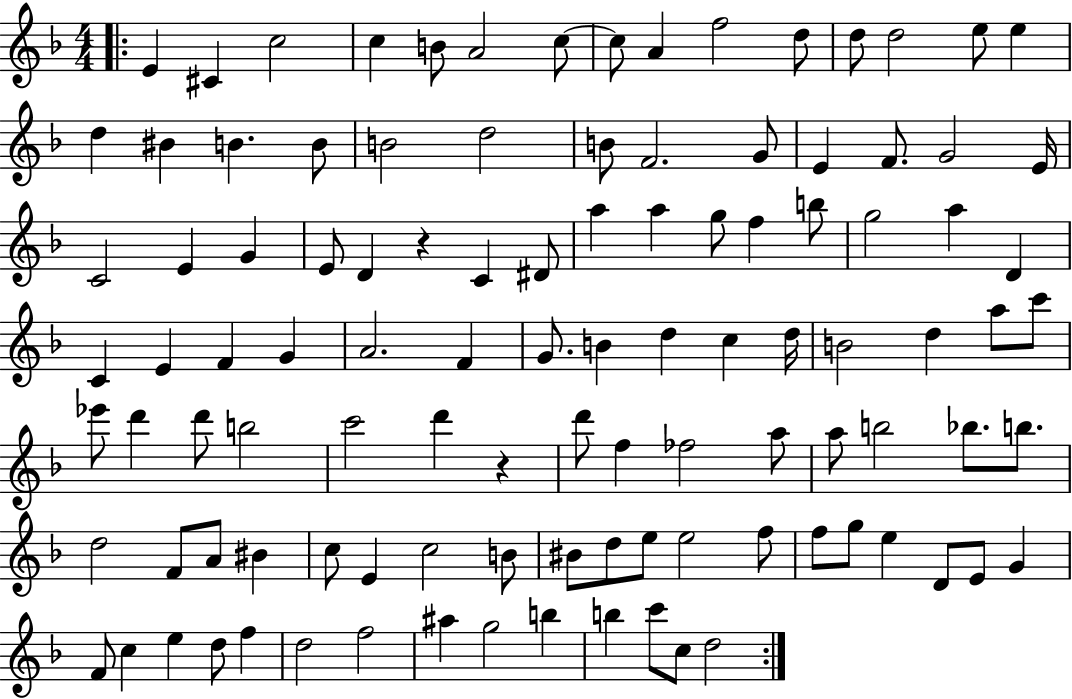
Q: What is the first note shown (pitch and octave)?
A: E4